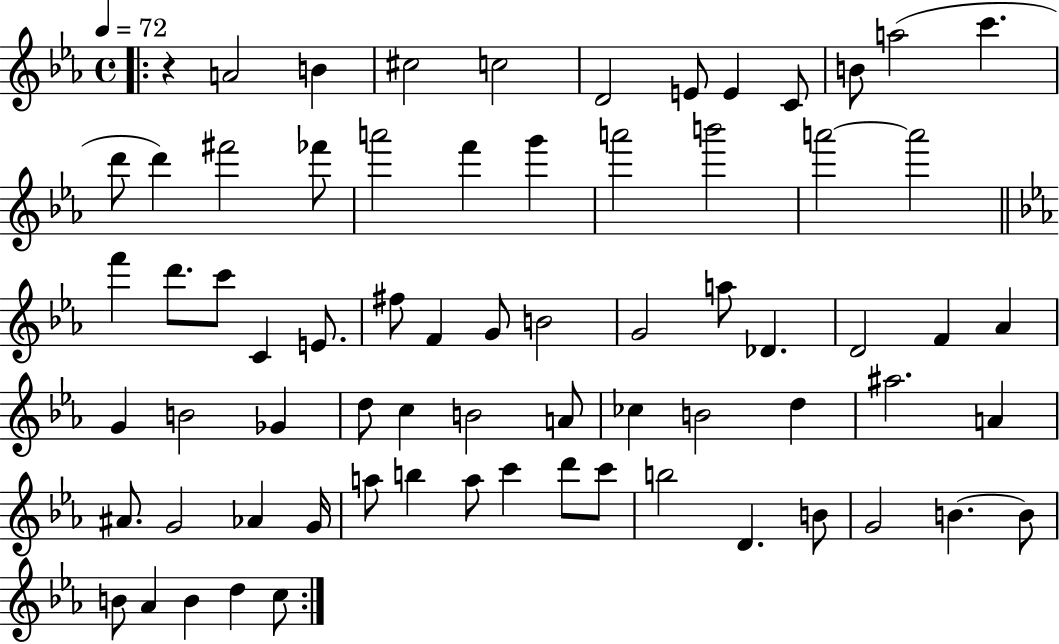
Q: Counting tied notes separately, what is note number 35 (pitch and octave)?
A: D4